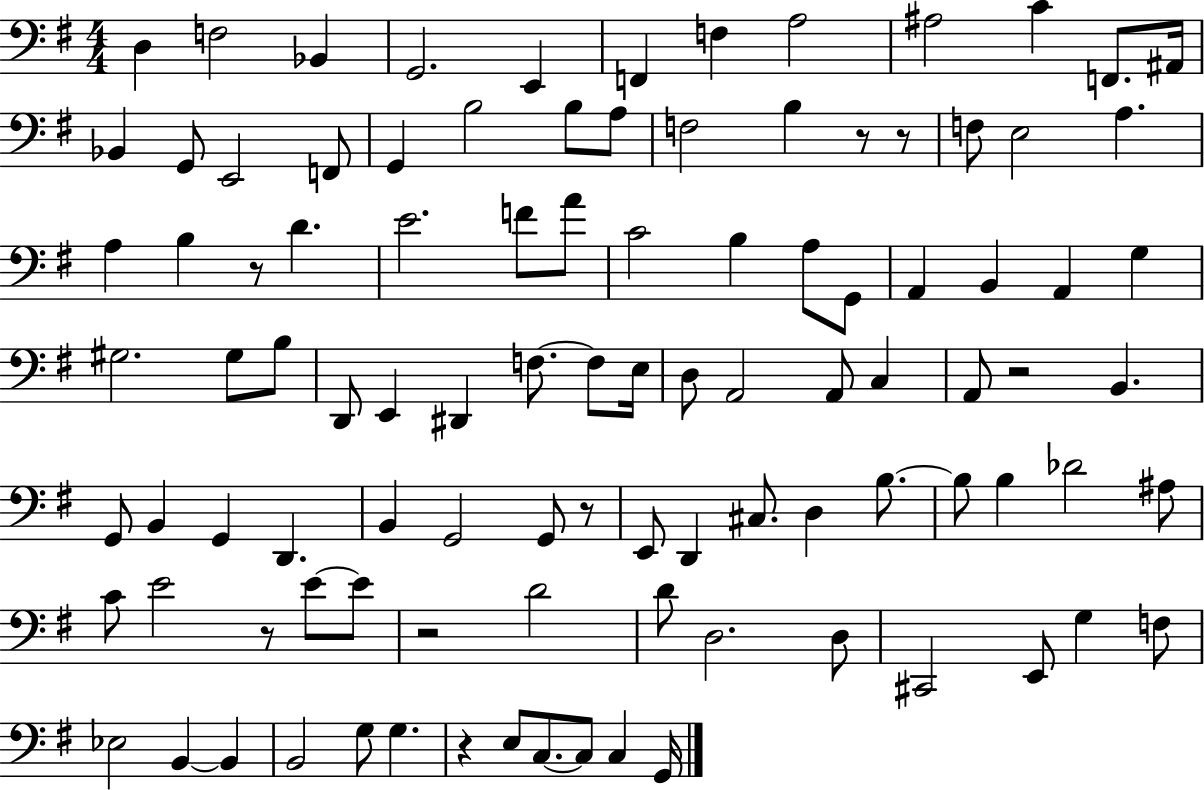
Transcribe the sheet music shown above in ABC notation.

X:1
T:
M:4/4
L:1/8
K:G clef=bass
D,2 =F,4 _B,,2 | G,,6 E,,2 | =F,,2 =F,2 A,4 | ^A,4 C2 =F,,3/2 ^A,,/2 |
_B,,2 G,, E,,4 =F,, | G,,2 B,4 B, A, | =F,4 B,2 z z | =F, E,4 A,3 |
A,2 B,2 z D3 | E6 =F A | C4 B,2 A, G,, | A,,2 B,,2 A,,2 G,2 |
^G,6 ^G, B, | D,, E,,2 ^D,,2 =F,3/2- =F, E,/2 | D, A,,4 A,, C,2 | A,, z4 B,,3 |
G,, B,,2 G,,2 D,,3 | B,,2 G,,4 G,, z | E,, D,,2 ^C,3/2 D,2 B,3/2- | B, B,2 _D4 ^A, |
C E4 z E- E | z4 D4 | D D,6 D, | ^C,,4 E,, G,2 =F, |
_E,4 B,,2- B,,2 | B,,4 G, G,3 | z2 E, C,3/2- C, C,2 G,,/2 |]